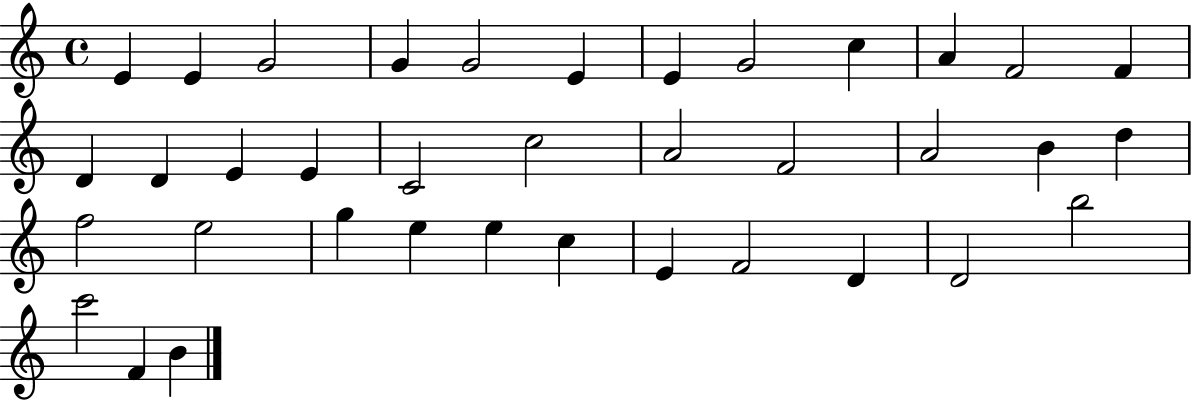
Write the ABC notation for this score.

X:1
T:
M:C
L:1/8
K:C
E2 E2 G4 | G2 G4 E2 | E2 G4 c2 | A2 F4 F2 |
D2 D2 E2 E2 | C4 c4 | A4 F4 | A4 B2 d2 |
f4 e4 | g2 e2 e2 c2 | E2 F4 D2 | D4 b4 |
c'4 F2 B2 |]